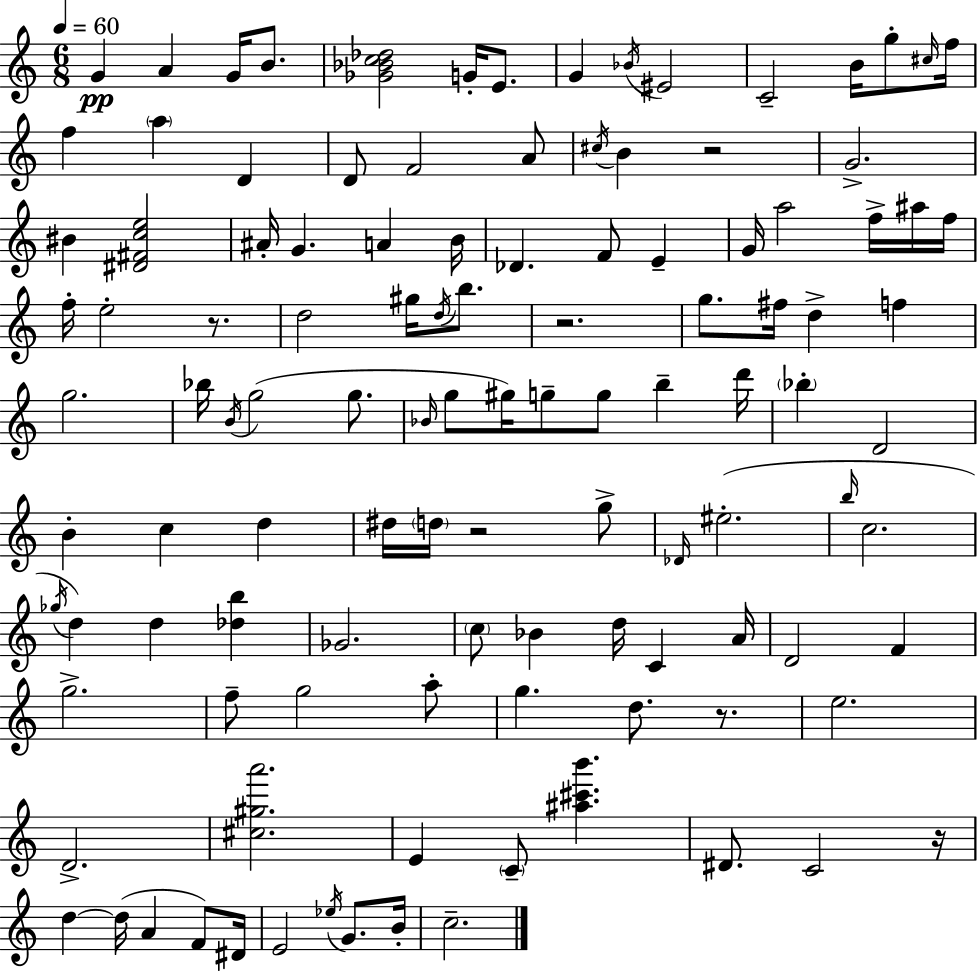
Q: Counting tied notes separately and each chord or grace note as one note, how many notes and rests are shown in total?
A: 114